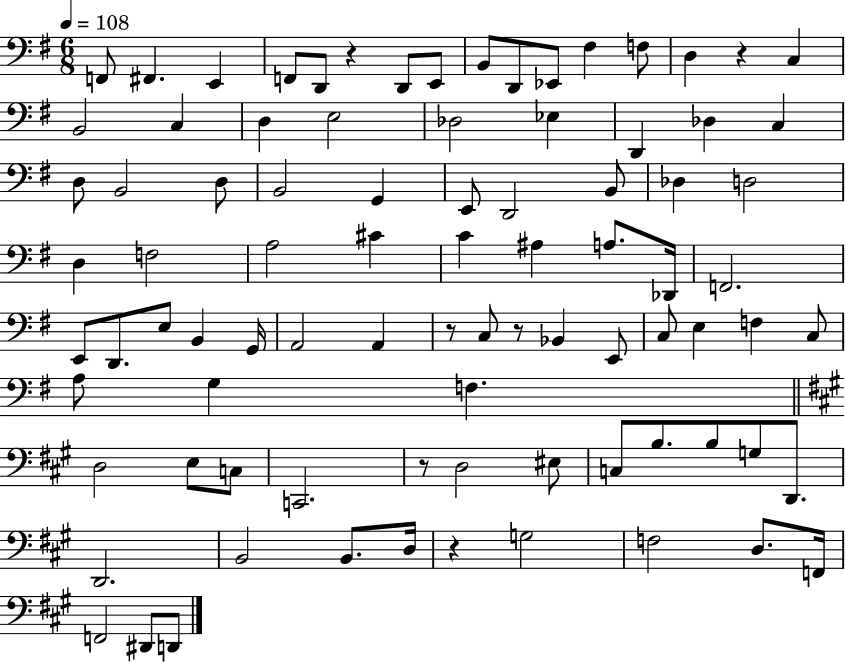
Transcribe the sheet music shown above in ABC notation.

X:1
T:
M:6/8
L:1/8
Q:1/4=108
K:G clef=bass
=F,, ^F,,3 E,,2 | =F,, D,, z2 D,, E,, | B,, D,, _E,, F,2 =F, | D,2 z2 C,2 |
B,,4 C,2 | D,2 E,4 | _D,4 _E,2 | D,,2 _D,2 C,2 |
D, B,,4 D, | B,,4 G,,2 | E,, D,,4 B,, | _D,2 =D,4 |
D,2 =F,4 | A,4 ^C2 | C2 ^A,2 =A,3/2 _D,,/2 | =F,,6 |
E,, D,,3/2 E, B,,2 G,,/2 | A,,4 A,,2 | z C, z _B,,2 E,, | C, E,2 =F,2 C, |
A, G,2 =F,3 ||
K:A clef=bass
D,4 E, =C, | =C,,6 | z D,4 ^E, | =C, B,3/2 B, =G, D,,3/2 |
D,,6 | B,,4 B,,3/2 D,/2 | z2 =G,4 | =F,4 D,3/2 =F,,/2 |
=F,,4 ^D,, =D,, |]